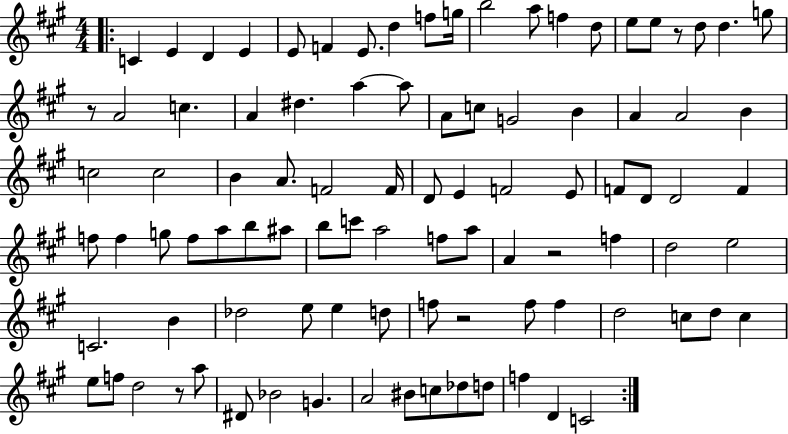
C4/q E4/q D4/q E4/q E4/e F4/q E4/e. D5/q F5/e G5/s B5/h A5/e F5/q D5/e E5/e E5/e R/e D5/e D5/q. G5/e R/e A4/h C5/q. A4/q D#5/q. A5/q A5/e A4/e C5/e G4/h B4/q A4/q A4/h B4/q C5/h C5/h B4/q A4/e. F4/h F4/s D4/e E4/q F4/h E4/e F4/e D4/e D4/h F4/q F5/e F5/q G5/e F5/e A5/e B5/e A#5/e B5/e C6/e A5/h F5/e A5/e A4/q R/h F5/q D5/h E5/h C4/h. B4/q Db5/h E5/e E5/q D5/e F5/e R/h F5/e F5/q D5/h C5/e D5/e C5/q E5/e F5/e D5/h R/e A5/e D#4/e Bb4/h G4/q. A4/h B#4/e C5/e Db5/e D5/e F5/q D4/q C4/h